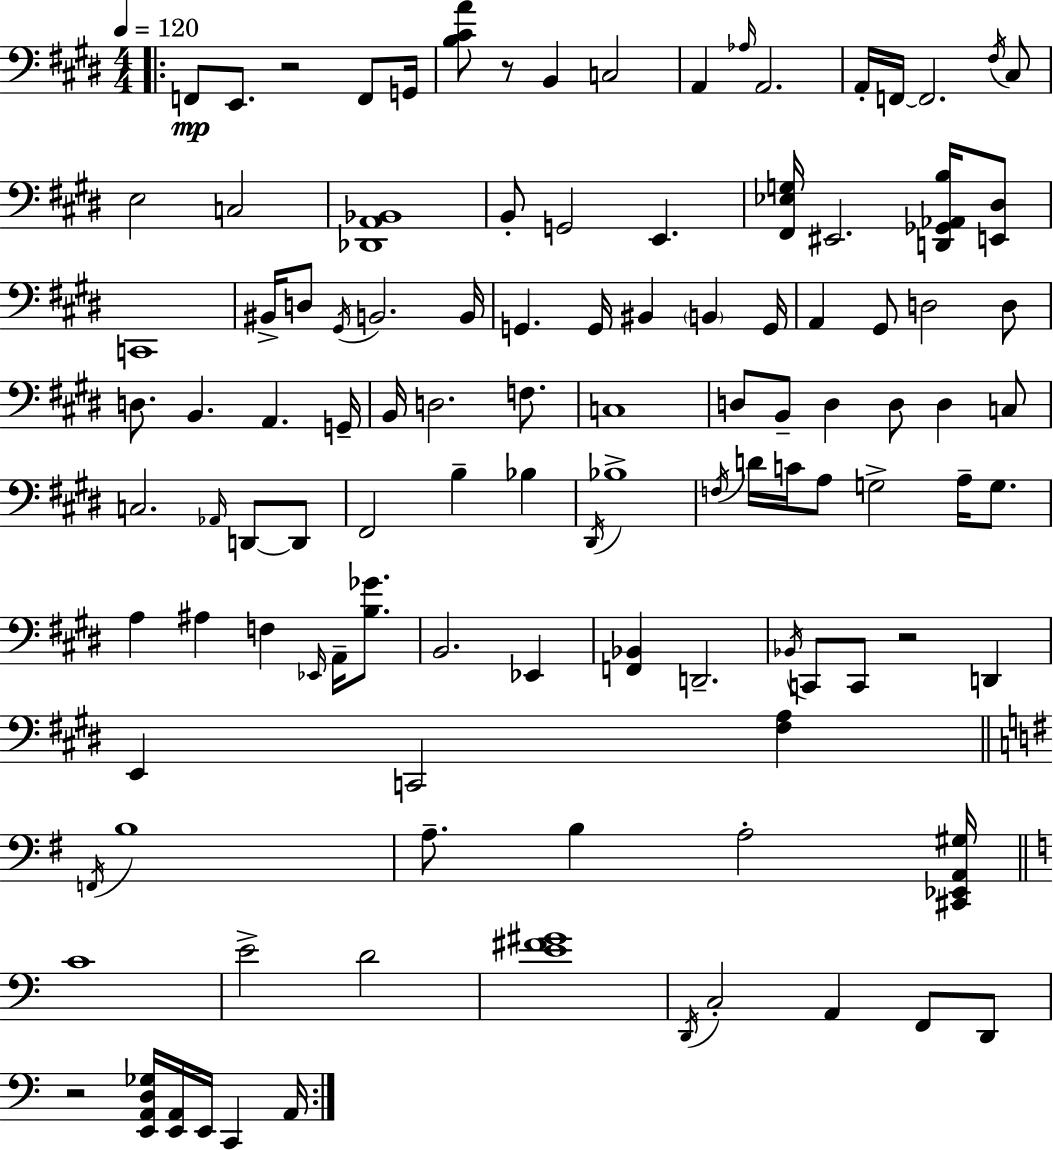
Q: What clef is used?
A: bass